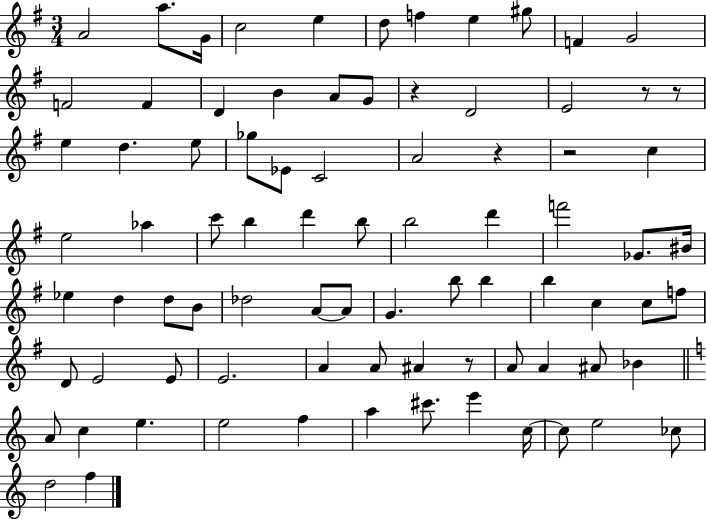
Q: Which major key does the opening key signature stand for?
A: G major